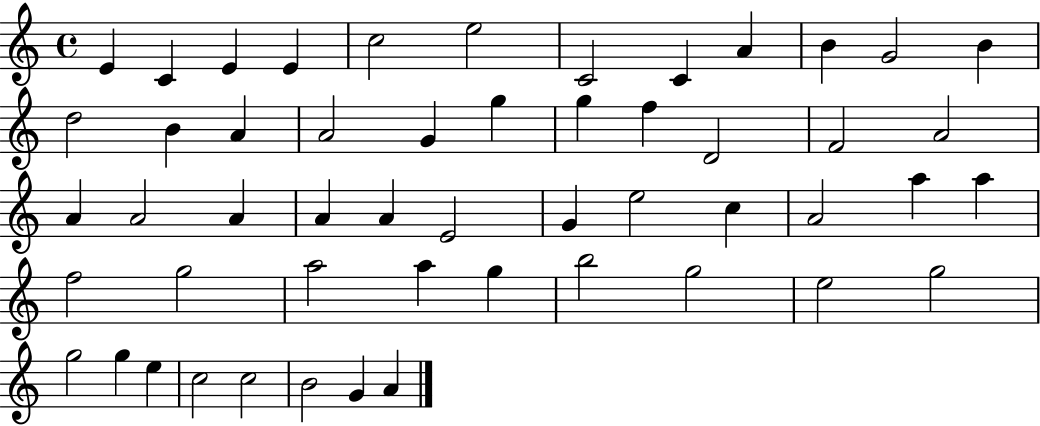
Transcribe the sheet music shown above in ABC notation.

X:1
T:
M:C
L:1/8
K:C
E2 C2 E2 E2 | c4 e4 | C4 C2 A2 | B2 G4 B2 |
d4 B2 A2 | A4 G2 g2 | g2 f2 D4 | F4 A4 |
A2 A4 A2 | A2 A2 E4 | G2 e4 c2 | A4 a2 a2 |
f4 g4 | a4 a2 g2 | b4 g4 | e4 g4 |
g4 g2 e2 | c4 c4 | B4 G2 A2 |]